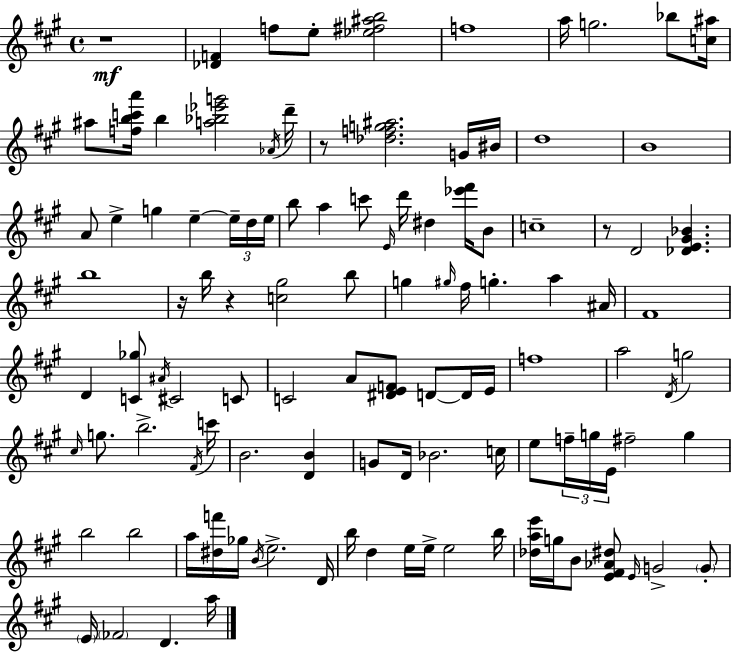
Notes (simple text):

R/w [Db4,F4]/q F5/e E5/e [Eb5,F#5,A#5,B5]/h F5/w A5/s G5/h. Bb5/e [C5,A#5]/s A#5/e [F5,B5,C6,A6]/s B5/q [A5,Bb5,Eb6,G6]/h {Ab4/s} D6/s R/e [Db5,F5,G5,A#5]/h. G4/s B#4/s D5/w B4/w A4/e E5/q G5/q E5/q 3(E5/s D5/s E5/s) B5/e A5/q C6/e {E4/s} D6/s D#5/q [Eb6,F#6]/s B4/e C5/w R/e D4/h [Db4,E4,G#4,Bb4]/q. B5/w R/s B5/s R/q [C5,G#5]/h B5/e G5/q {G#5/s} F#5/s G5/q. A5/q A#4/s F#4/w D4/q [C4,Gb5]/e {A#4/s} C#4/h C4/e C4/h A4/e [D#4,E4,F4]/e D4/e D4/s E4/s F5/w A5/h {D4/s} G5/h {C#5/s} G5/e. B5/h. {F#4/s} C6/s B4/h. [D4,B4]/q G4/e D4/s Bb4/h. C5/s E5/e 3(F5/s G5/s E4/s) F#5/h G5/q B5/h B5/h A5/s [D#5,F6]/s Gb5/s {B4/s} E5/h. D4/s B5/s D5/q E5/s E5/s E5/h B5/s [Db5,A5,E6]/s G5/s B4/e [E4,F#4,Ab4,D#5]/e {E4/s} G4/h G4/e E4/s Fb4/h D4/q. A5/s